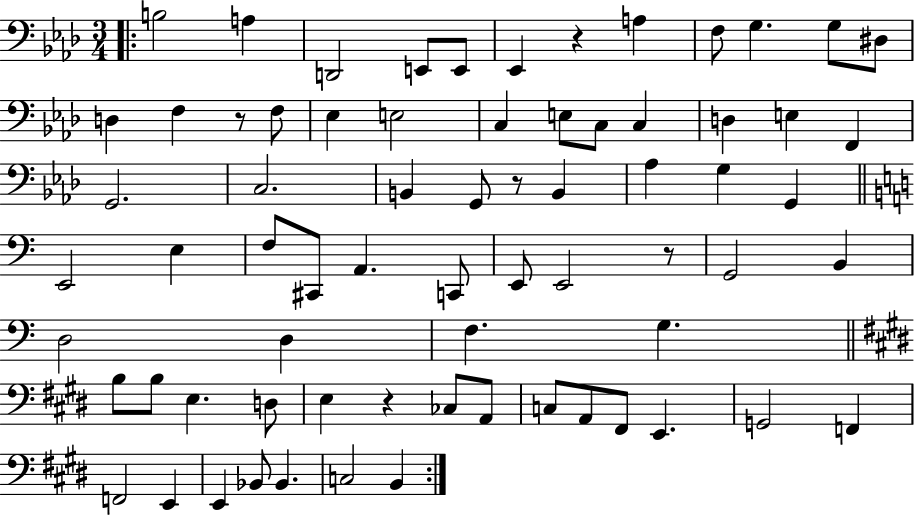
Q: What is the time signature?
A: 3/4